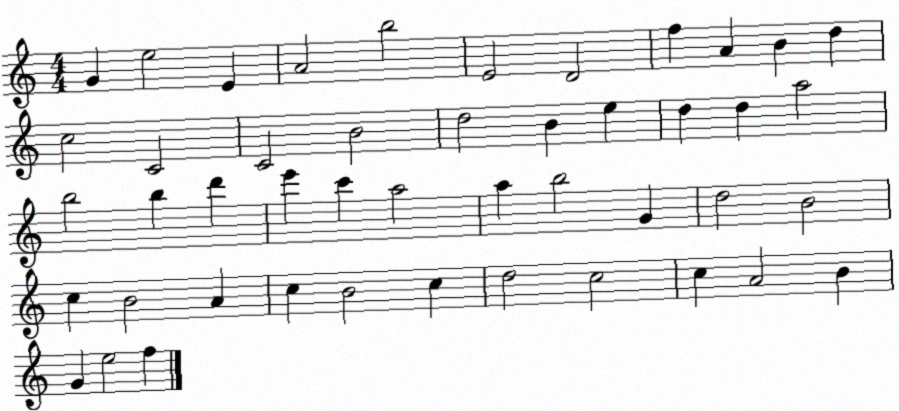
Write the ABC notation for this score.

X:1
T:
M:4/4
L:1/8
K:C
G2 e4 E2 | A4 b4 | E4 D4 | f2 A2 B2 d2 |
c4 C4 | C4 B4 | d4 B2 e2 | d2 d2 a4 |
b4 b2 d'2 | e'2 c'2 a4 | a2 b4 G2 | d4 B4 |
c2 B4 A2 | c2 B4 c2 | d4 c4 | c2 A4 B2 |
G2 e4 f2 |]